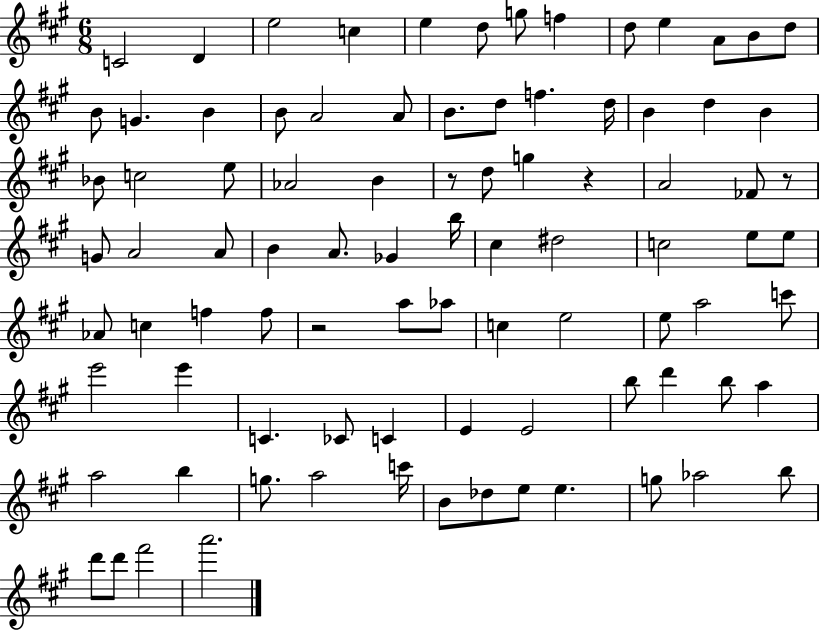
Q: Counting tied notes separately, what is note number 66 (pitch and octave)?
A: B5